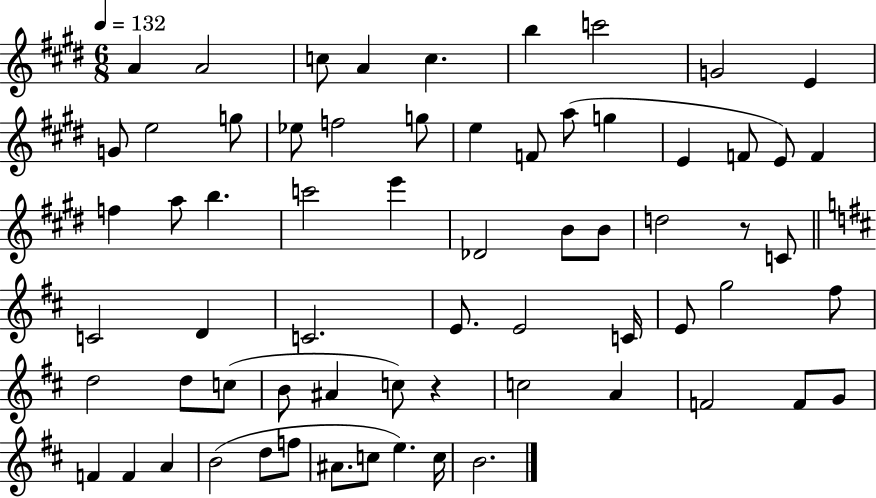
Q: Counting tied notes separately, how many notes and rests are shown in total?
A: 66